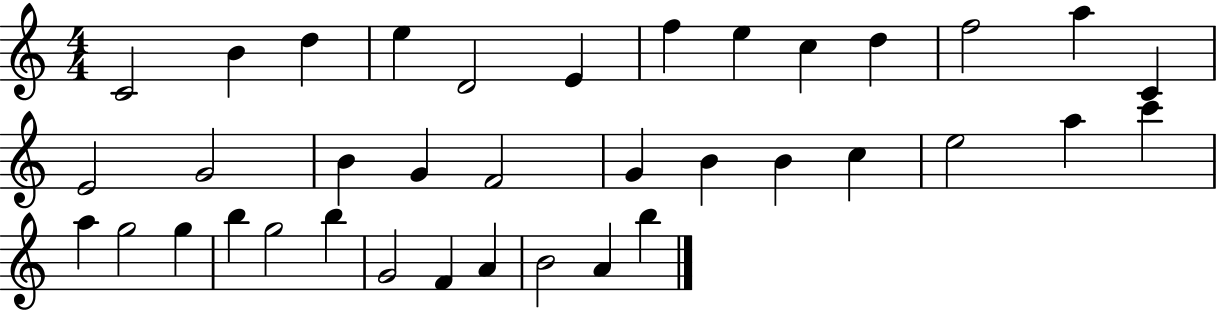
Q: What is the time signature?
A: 4/4